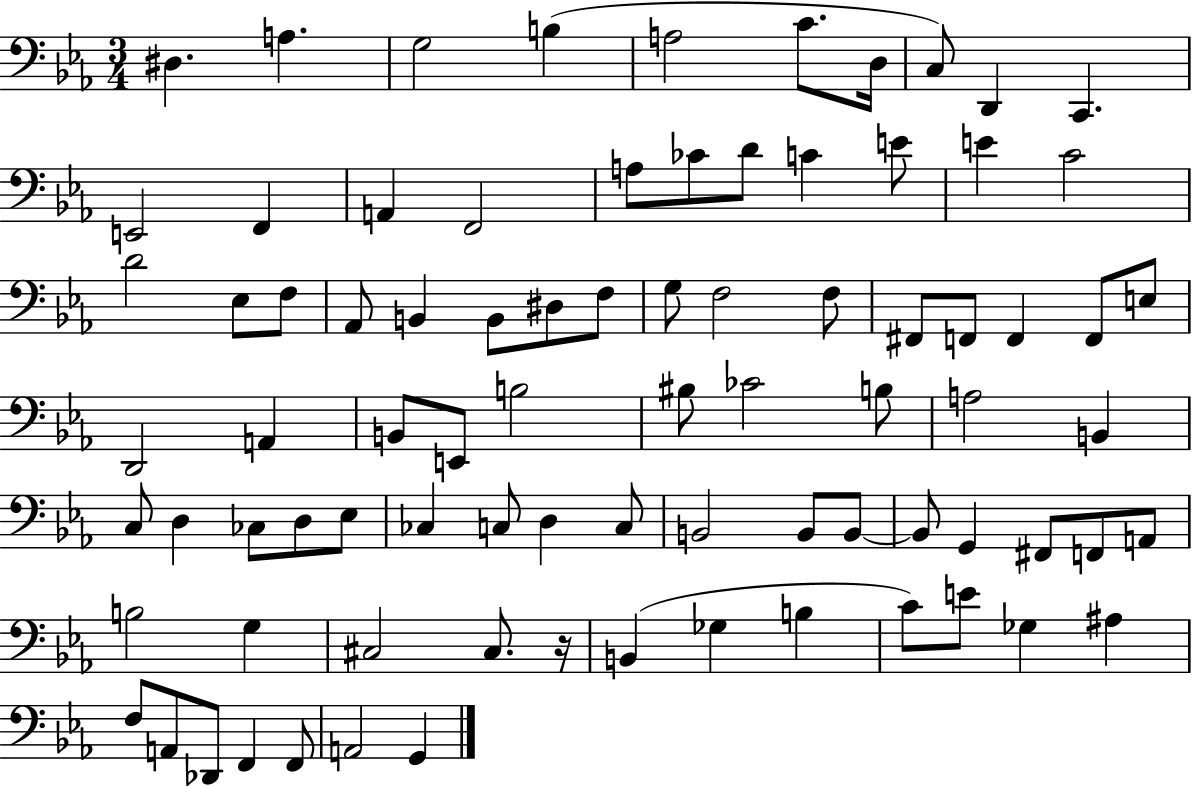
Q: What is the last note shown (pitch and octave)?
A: G2